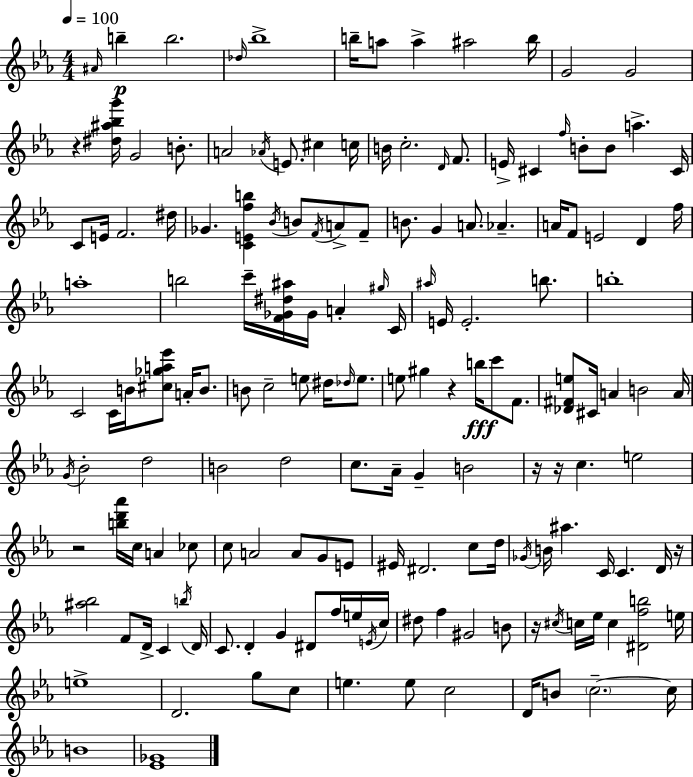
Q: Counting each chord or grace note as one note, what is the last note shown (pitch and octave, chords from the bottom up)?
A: [Eb4,Gb4]